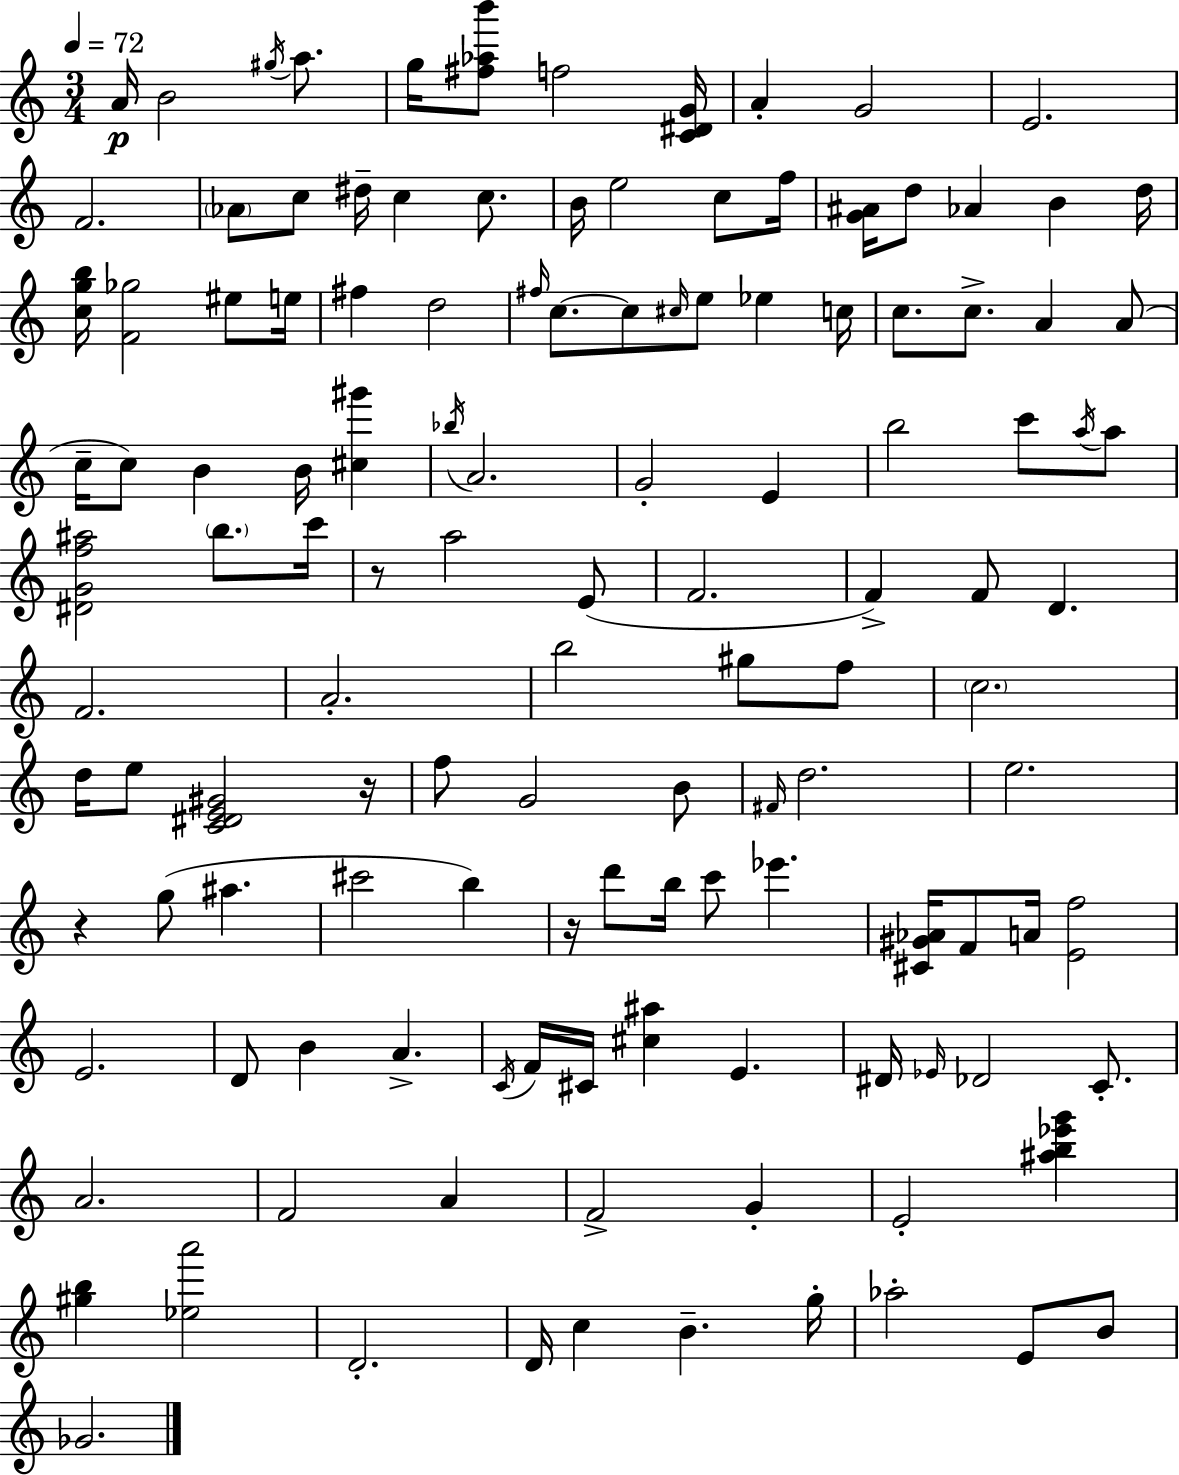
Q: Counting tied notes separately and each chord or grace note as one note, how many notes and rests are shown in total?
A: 127